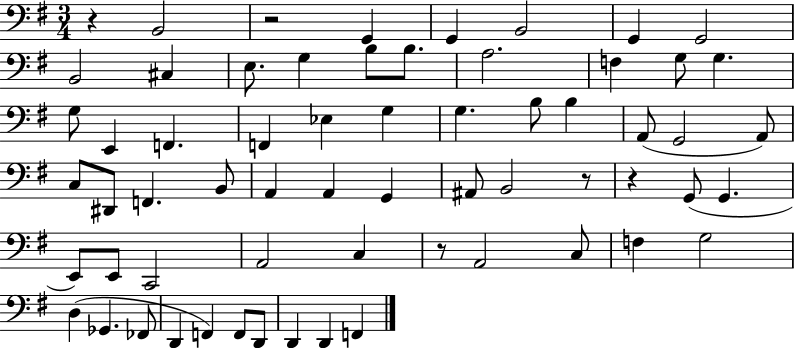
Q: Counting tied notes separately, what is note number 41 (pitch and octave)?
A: E2